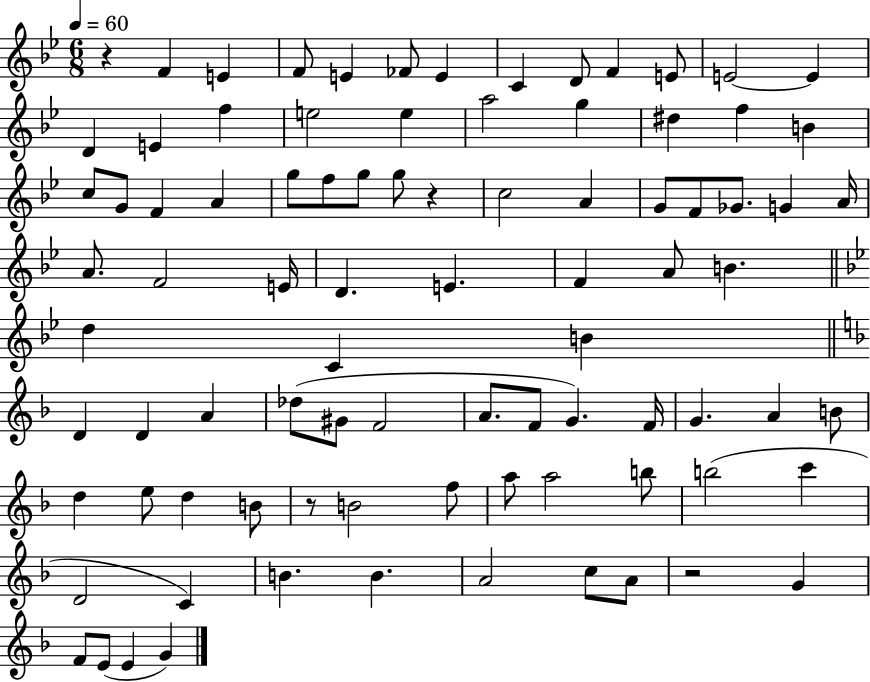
R/q F4/q E4/q F4/e E4/q Fb4/e E4/q C4/q D4/e F4/q E4/e E4/h E4/q D4/q E4/q F5/q E5/h E5/q A5/h G5/q D#5/q F5/q B4/q C5/e G4/e F4/q A4/q G5/e F5/e G5/e G5/e R/q C5/h A4/q G4/e F4/e Gb4/e. G4/q A4/s A4/e. F4/h E4/s D4/q. E4/q. F4/q A4/e B4/q. D5/q C4/q B4/q D4/q D4/q A4/q Db5/e G#4/e F4/h A4/e. F4/e G4/q. F4/s G4/q. A4/q B4/e D5/q E5/e D5/q B4/e R/e B4/h F5/e A5/e A5/h B5/e B5/h C6/q D4/h C4/q B4/q. B4/q. A4/h C5/e A4/e R/h G4/q F4/e E4/e E4/q G4/q